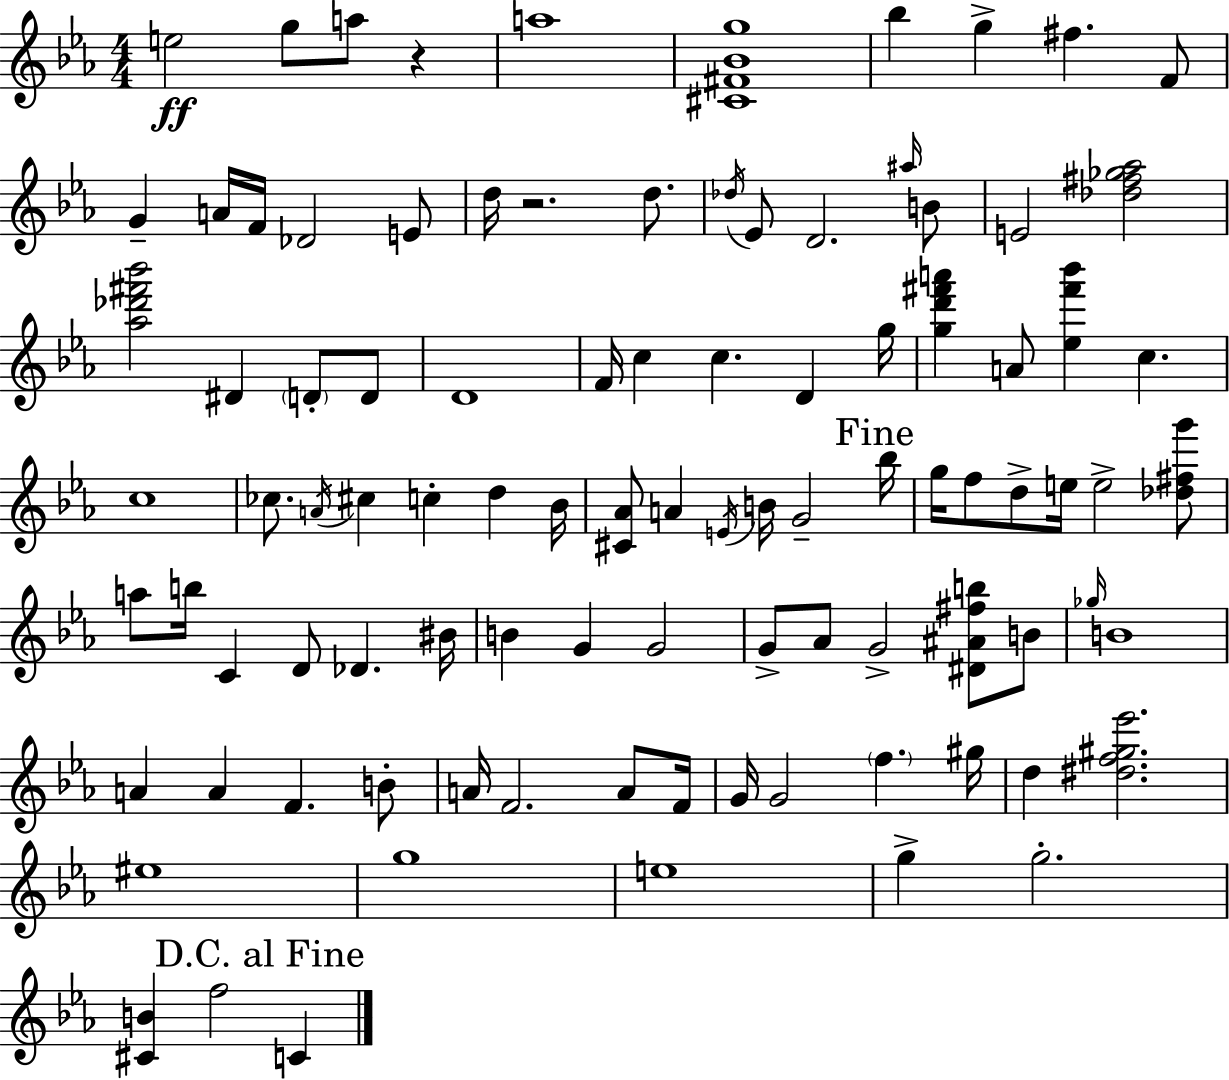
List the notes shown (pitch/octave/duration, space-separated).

E5/h G5/e A5/e R/q A5/w [C#4,F#4,Bb4,G5]/w Bb5/q G5/q F#5/q. F4/e G4/q A4/s F4/s Db4/h E4/e D5/s R/h. D5/e. {Db5/s} Eb4/e D4/h. {A#5/s} B4/e E4/h [Db5,F#5,Gb5,Ab5]/h [Ab5,Db6,F#6,Bb6]/h D#4/q D4/e D4/e D4/w F4/s C5/q C5/q. D4/q G5/s [G5,D6,F#6,A6]/q A4/e [Eb5,F#6,Bb6]/q C5/q. C5/w Cb5/e. {A4/s} C#5/q C5/q D5/q Bb4/s [C#4,Ab4]/e A4/q {E4/s} B4/s G4/h Bb5/s G5/s F5/e D5/e E5/s E5/h [Db5,F#5,G6]/e A5/e B5/s C4/q D4/e Db4/q. B#4/s B4/q G4/q G4/h G4/e Ab4/e G4/h [D#4,A#4,F#5,B5]/e B4/e {Gb5/s} B4/w A4/q A4/q F4/q. B4/e A4/s F4/h. A4/e F4/s G4/s G4/h F5/q. G#5/s D5/q [D#5,F5,G#5,Eb6]/h. E#5/w G5/w E5/w G5/q G5/h. [C#4,B4]/q F5/h C4/q